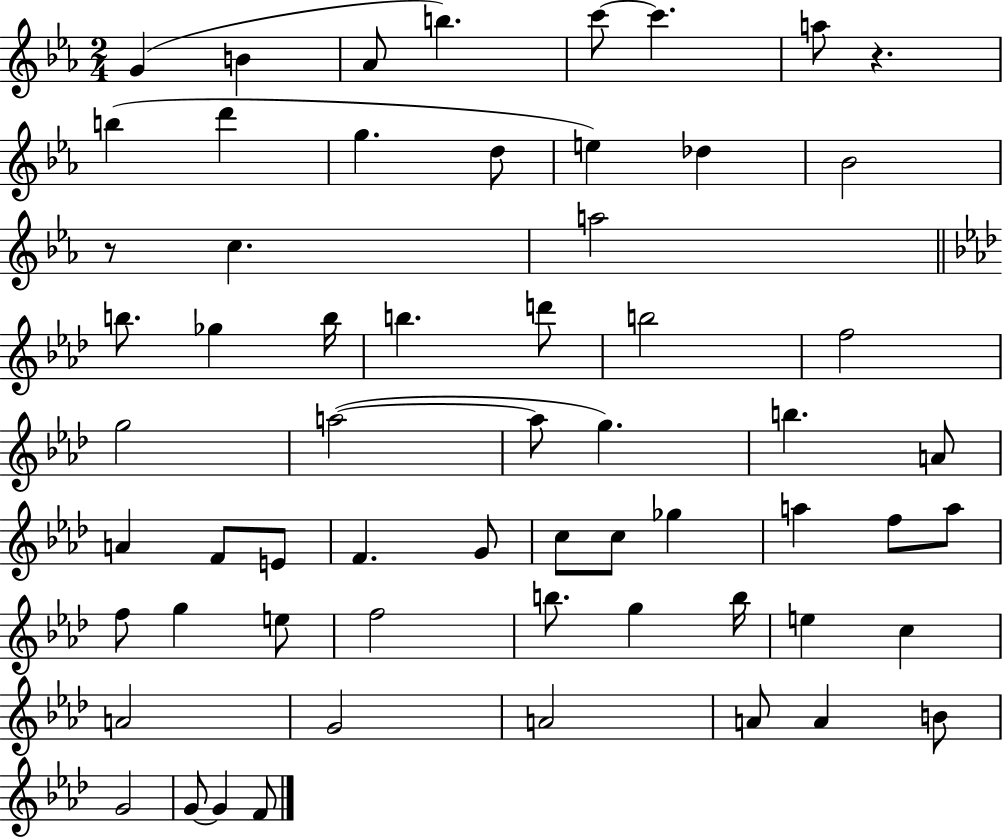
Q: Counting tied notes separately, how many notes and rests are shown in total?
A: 61